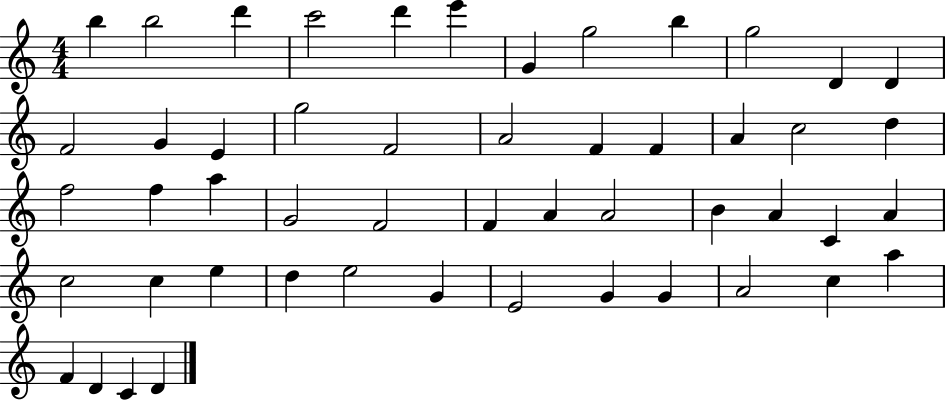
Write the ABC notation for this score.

X:1
T:
M:4/4
L:1/8
K:C
b2 b4 d'2 | c'4 d'2 e'2 | G2 g4 b2 | g4 D2 D2 |
F4 G2 E2 | g4 F4 | A4 F2 F2 | A2 c4 d2 |
f4 f2 a2 | G4 F4 | F2 A2 A4 | B2 A2 C2 A2 |
c4 c2 e2 | d2 e4 G2 | E4 G2 G2 | A4 c2 a2 |
F2 D2 C2 D2 |]